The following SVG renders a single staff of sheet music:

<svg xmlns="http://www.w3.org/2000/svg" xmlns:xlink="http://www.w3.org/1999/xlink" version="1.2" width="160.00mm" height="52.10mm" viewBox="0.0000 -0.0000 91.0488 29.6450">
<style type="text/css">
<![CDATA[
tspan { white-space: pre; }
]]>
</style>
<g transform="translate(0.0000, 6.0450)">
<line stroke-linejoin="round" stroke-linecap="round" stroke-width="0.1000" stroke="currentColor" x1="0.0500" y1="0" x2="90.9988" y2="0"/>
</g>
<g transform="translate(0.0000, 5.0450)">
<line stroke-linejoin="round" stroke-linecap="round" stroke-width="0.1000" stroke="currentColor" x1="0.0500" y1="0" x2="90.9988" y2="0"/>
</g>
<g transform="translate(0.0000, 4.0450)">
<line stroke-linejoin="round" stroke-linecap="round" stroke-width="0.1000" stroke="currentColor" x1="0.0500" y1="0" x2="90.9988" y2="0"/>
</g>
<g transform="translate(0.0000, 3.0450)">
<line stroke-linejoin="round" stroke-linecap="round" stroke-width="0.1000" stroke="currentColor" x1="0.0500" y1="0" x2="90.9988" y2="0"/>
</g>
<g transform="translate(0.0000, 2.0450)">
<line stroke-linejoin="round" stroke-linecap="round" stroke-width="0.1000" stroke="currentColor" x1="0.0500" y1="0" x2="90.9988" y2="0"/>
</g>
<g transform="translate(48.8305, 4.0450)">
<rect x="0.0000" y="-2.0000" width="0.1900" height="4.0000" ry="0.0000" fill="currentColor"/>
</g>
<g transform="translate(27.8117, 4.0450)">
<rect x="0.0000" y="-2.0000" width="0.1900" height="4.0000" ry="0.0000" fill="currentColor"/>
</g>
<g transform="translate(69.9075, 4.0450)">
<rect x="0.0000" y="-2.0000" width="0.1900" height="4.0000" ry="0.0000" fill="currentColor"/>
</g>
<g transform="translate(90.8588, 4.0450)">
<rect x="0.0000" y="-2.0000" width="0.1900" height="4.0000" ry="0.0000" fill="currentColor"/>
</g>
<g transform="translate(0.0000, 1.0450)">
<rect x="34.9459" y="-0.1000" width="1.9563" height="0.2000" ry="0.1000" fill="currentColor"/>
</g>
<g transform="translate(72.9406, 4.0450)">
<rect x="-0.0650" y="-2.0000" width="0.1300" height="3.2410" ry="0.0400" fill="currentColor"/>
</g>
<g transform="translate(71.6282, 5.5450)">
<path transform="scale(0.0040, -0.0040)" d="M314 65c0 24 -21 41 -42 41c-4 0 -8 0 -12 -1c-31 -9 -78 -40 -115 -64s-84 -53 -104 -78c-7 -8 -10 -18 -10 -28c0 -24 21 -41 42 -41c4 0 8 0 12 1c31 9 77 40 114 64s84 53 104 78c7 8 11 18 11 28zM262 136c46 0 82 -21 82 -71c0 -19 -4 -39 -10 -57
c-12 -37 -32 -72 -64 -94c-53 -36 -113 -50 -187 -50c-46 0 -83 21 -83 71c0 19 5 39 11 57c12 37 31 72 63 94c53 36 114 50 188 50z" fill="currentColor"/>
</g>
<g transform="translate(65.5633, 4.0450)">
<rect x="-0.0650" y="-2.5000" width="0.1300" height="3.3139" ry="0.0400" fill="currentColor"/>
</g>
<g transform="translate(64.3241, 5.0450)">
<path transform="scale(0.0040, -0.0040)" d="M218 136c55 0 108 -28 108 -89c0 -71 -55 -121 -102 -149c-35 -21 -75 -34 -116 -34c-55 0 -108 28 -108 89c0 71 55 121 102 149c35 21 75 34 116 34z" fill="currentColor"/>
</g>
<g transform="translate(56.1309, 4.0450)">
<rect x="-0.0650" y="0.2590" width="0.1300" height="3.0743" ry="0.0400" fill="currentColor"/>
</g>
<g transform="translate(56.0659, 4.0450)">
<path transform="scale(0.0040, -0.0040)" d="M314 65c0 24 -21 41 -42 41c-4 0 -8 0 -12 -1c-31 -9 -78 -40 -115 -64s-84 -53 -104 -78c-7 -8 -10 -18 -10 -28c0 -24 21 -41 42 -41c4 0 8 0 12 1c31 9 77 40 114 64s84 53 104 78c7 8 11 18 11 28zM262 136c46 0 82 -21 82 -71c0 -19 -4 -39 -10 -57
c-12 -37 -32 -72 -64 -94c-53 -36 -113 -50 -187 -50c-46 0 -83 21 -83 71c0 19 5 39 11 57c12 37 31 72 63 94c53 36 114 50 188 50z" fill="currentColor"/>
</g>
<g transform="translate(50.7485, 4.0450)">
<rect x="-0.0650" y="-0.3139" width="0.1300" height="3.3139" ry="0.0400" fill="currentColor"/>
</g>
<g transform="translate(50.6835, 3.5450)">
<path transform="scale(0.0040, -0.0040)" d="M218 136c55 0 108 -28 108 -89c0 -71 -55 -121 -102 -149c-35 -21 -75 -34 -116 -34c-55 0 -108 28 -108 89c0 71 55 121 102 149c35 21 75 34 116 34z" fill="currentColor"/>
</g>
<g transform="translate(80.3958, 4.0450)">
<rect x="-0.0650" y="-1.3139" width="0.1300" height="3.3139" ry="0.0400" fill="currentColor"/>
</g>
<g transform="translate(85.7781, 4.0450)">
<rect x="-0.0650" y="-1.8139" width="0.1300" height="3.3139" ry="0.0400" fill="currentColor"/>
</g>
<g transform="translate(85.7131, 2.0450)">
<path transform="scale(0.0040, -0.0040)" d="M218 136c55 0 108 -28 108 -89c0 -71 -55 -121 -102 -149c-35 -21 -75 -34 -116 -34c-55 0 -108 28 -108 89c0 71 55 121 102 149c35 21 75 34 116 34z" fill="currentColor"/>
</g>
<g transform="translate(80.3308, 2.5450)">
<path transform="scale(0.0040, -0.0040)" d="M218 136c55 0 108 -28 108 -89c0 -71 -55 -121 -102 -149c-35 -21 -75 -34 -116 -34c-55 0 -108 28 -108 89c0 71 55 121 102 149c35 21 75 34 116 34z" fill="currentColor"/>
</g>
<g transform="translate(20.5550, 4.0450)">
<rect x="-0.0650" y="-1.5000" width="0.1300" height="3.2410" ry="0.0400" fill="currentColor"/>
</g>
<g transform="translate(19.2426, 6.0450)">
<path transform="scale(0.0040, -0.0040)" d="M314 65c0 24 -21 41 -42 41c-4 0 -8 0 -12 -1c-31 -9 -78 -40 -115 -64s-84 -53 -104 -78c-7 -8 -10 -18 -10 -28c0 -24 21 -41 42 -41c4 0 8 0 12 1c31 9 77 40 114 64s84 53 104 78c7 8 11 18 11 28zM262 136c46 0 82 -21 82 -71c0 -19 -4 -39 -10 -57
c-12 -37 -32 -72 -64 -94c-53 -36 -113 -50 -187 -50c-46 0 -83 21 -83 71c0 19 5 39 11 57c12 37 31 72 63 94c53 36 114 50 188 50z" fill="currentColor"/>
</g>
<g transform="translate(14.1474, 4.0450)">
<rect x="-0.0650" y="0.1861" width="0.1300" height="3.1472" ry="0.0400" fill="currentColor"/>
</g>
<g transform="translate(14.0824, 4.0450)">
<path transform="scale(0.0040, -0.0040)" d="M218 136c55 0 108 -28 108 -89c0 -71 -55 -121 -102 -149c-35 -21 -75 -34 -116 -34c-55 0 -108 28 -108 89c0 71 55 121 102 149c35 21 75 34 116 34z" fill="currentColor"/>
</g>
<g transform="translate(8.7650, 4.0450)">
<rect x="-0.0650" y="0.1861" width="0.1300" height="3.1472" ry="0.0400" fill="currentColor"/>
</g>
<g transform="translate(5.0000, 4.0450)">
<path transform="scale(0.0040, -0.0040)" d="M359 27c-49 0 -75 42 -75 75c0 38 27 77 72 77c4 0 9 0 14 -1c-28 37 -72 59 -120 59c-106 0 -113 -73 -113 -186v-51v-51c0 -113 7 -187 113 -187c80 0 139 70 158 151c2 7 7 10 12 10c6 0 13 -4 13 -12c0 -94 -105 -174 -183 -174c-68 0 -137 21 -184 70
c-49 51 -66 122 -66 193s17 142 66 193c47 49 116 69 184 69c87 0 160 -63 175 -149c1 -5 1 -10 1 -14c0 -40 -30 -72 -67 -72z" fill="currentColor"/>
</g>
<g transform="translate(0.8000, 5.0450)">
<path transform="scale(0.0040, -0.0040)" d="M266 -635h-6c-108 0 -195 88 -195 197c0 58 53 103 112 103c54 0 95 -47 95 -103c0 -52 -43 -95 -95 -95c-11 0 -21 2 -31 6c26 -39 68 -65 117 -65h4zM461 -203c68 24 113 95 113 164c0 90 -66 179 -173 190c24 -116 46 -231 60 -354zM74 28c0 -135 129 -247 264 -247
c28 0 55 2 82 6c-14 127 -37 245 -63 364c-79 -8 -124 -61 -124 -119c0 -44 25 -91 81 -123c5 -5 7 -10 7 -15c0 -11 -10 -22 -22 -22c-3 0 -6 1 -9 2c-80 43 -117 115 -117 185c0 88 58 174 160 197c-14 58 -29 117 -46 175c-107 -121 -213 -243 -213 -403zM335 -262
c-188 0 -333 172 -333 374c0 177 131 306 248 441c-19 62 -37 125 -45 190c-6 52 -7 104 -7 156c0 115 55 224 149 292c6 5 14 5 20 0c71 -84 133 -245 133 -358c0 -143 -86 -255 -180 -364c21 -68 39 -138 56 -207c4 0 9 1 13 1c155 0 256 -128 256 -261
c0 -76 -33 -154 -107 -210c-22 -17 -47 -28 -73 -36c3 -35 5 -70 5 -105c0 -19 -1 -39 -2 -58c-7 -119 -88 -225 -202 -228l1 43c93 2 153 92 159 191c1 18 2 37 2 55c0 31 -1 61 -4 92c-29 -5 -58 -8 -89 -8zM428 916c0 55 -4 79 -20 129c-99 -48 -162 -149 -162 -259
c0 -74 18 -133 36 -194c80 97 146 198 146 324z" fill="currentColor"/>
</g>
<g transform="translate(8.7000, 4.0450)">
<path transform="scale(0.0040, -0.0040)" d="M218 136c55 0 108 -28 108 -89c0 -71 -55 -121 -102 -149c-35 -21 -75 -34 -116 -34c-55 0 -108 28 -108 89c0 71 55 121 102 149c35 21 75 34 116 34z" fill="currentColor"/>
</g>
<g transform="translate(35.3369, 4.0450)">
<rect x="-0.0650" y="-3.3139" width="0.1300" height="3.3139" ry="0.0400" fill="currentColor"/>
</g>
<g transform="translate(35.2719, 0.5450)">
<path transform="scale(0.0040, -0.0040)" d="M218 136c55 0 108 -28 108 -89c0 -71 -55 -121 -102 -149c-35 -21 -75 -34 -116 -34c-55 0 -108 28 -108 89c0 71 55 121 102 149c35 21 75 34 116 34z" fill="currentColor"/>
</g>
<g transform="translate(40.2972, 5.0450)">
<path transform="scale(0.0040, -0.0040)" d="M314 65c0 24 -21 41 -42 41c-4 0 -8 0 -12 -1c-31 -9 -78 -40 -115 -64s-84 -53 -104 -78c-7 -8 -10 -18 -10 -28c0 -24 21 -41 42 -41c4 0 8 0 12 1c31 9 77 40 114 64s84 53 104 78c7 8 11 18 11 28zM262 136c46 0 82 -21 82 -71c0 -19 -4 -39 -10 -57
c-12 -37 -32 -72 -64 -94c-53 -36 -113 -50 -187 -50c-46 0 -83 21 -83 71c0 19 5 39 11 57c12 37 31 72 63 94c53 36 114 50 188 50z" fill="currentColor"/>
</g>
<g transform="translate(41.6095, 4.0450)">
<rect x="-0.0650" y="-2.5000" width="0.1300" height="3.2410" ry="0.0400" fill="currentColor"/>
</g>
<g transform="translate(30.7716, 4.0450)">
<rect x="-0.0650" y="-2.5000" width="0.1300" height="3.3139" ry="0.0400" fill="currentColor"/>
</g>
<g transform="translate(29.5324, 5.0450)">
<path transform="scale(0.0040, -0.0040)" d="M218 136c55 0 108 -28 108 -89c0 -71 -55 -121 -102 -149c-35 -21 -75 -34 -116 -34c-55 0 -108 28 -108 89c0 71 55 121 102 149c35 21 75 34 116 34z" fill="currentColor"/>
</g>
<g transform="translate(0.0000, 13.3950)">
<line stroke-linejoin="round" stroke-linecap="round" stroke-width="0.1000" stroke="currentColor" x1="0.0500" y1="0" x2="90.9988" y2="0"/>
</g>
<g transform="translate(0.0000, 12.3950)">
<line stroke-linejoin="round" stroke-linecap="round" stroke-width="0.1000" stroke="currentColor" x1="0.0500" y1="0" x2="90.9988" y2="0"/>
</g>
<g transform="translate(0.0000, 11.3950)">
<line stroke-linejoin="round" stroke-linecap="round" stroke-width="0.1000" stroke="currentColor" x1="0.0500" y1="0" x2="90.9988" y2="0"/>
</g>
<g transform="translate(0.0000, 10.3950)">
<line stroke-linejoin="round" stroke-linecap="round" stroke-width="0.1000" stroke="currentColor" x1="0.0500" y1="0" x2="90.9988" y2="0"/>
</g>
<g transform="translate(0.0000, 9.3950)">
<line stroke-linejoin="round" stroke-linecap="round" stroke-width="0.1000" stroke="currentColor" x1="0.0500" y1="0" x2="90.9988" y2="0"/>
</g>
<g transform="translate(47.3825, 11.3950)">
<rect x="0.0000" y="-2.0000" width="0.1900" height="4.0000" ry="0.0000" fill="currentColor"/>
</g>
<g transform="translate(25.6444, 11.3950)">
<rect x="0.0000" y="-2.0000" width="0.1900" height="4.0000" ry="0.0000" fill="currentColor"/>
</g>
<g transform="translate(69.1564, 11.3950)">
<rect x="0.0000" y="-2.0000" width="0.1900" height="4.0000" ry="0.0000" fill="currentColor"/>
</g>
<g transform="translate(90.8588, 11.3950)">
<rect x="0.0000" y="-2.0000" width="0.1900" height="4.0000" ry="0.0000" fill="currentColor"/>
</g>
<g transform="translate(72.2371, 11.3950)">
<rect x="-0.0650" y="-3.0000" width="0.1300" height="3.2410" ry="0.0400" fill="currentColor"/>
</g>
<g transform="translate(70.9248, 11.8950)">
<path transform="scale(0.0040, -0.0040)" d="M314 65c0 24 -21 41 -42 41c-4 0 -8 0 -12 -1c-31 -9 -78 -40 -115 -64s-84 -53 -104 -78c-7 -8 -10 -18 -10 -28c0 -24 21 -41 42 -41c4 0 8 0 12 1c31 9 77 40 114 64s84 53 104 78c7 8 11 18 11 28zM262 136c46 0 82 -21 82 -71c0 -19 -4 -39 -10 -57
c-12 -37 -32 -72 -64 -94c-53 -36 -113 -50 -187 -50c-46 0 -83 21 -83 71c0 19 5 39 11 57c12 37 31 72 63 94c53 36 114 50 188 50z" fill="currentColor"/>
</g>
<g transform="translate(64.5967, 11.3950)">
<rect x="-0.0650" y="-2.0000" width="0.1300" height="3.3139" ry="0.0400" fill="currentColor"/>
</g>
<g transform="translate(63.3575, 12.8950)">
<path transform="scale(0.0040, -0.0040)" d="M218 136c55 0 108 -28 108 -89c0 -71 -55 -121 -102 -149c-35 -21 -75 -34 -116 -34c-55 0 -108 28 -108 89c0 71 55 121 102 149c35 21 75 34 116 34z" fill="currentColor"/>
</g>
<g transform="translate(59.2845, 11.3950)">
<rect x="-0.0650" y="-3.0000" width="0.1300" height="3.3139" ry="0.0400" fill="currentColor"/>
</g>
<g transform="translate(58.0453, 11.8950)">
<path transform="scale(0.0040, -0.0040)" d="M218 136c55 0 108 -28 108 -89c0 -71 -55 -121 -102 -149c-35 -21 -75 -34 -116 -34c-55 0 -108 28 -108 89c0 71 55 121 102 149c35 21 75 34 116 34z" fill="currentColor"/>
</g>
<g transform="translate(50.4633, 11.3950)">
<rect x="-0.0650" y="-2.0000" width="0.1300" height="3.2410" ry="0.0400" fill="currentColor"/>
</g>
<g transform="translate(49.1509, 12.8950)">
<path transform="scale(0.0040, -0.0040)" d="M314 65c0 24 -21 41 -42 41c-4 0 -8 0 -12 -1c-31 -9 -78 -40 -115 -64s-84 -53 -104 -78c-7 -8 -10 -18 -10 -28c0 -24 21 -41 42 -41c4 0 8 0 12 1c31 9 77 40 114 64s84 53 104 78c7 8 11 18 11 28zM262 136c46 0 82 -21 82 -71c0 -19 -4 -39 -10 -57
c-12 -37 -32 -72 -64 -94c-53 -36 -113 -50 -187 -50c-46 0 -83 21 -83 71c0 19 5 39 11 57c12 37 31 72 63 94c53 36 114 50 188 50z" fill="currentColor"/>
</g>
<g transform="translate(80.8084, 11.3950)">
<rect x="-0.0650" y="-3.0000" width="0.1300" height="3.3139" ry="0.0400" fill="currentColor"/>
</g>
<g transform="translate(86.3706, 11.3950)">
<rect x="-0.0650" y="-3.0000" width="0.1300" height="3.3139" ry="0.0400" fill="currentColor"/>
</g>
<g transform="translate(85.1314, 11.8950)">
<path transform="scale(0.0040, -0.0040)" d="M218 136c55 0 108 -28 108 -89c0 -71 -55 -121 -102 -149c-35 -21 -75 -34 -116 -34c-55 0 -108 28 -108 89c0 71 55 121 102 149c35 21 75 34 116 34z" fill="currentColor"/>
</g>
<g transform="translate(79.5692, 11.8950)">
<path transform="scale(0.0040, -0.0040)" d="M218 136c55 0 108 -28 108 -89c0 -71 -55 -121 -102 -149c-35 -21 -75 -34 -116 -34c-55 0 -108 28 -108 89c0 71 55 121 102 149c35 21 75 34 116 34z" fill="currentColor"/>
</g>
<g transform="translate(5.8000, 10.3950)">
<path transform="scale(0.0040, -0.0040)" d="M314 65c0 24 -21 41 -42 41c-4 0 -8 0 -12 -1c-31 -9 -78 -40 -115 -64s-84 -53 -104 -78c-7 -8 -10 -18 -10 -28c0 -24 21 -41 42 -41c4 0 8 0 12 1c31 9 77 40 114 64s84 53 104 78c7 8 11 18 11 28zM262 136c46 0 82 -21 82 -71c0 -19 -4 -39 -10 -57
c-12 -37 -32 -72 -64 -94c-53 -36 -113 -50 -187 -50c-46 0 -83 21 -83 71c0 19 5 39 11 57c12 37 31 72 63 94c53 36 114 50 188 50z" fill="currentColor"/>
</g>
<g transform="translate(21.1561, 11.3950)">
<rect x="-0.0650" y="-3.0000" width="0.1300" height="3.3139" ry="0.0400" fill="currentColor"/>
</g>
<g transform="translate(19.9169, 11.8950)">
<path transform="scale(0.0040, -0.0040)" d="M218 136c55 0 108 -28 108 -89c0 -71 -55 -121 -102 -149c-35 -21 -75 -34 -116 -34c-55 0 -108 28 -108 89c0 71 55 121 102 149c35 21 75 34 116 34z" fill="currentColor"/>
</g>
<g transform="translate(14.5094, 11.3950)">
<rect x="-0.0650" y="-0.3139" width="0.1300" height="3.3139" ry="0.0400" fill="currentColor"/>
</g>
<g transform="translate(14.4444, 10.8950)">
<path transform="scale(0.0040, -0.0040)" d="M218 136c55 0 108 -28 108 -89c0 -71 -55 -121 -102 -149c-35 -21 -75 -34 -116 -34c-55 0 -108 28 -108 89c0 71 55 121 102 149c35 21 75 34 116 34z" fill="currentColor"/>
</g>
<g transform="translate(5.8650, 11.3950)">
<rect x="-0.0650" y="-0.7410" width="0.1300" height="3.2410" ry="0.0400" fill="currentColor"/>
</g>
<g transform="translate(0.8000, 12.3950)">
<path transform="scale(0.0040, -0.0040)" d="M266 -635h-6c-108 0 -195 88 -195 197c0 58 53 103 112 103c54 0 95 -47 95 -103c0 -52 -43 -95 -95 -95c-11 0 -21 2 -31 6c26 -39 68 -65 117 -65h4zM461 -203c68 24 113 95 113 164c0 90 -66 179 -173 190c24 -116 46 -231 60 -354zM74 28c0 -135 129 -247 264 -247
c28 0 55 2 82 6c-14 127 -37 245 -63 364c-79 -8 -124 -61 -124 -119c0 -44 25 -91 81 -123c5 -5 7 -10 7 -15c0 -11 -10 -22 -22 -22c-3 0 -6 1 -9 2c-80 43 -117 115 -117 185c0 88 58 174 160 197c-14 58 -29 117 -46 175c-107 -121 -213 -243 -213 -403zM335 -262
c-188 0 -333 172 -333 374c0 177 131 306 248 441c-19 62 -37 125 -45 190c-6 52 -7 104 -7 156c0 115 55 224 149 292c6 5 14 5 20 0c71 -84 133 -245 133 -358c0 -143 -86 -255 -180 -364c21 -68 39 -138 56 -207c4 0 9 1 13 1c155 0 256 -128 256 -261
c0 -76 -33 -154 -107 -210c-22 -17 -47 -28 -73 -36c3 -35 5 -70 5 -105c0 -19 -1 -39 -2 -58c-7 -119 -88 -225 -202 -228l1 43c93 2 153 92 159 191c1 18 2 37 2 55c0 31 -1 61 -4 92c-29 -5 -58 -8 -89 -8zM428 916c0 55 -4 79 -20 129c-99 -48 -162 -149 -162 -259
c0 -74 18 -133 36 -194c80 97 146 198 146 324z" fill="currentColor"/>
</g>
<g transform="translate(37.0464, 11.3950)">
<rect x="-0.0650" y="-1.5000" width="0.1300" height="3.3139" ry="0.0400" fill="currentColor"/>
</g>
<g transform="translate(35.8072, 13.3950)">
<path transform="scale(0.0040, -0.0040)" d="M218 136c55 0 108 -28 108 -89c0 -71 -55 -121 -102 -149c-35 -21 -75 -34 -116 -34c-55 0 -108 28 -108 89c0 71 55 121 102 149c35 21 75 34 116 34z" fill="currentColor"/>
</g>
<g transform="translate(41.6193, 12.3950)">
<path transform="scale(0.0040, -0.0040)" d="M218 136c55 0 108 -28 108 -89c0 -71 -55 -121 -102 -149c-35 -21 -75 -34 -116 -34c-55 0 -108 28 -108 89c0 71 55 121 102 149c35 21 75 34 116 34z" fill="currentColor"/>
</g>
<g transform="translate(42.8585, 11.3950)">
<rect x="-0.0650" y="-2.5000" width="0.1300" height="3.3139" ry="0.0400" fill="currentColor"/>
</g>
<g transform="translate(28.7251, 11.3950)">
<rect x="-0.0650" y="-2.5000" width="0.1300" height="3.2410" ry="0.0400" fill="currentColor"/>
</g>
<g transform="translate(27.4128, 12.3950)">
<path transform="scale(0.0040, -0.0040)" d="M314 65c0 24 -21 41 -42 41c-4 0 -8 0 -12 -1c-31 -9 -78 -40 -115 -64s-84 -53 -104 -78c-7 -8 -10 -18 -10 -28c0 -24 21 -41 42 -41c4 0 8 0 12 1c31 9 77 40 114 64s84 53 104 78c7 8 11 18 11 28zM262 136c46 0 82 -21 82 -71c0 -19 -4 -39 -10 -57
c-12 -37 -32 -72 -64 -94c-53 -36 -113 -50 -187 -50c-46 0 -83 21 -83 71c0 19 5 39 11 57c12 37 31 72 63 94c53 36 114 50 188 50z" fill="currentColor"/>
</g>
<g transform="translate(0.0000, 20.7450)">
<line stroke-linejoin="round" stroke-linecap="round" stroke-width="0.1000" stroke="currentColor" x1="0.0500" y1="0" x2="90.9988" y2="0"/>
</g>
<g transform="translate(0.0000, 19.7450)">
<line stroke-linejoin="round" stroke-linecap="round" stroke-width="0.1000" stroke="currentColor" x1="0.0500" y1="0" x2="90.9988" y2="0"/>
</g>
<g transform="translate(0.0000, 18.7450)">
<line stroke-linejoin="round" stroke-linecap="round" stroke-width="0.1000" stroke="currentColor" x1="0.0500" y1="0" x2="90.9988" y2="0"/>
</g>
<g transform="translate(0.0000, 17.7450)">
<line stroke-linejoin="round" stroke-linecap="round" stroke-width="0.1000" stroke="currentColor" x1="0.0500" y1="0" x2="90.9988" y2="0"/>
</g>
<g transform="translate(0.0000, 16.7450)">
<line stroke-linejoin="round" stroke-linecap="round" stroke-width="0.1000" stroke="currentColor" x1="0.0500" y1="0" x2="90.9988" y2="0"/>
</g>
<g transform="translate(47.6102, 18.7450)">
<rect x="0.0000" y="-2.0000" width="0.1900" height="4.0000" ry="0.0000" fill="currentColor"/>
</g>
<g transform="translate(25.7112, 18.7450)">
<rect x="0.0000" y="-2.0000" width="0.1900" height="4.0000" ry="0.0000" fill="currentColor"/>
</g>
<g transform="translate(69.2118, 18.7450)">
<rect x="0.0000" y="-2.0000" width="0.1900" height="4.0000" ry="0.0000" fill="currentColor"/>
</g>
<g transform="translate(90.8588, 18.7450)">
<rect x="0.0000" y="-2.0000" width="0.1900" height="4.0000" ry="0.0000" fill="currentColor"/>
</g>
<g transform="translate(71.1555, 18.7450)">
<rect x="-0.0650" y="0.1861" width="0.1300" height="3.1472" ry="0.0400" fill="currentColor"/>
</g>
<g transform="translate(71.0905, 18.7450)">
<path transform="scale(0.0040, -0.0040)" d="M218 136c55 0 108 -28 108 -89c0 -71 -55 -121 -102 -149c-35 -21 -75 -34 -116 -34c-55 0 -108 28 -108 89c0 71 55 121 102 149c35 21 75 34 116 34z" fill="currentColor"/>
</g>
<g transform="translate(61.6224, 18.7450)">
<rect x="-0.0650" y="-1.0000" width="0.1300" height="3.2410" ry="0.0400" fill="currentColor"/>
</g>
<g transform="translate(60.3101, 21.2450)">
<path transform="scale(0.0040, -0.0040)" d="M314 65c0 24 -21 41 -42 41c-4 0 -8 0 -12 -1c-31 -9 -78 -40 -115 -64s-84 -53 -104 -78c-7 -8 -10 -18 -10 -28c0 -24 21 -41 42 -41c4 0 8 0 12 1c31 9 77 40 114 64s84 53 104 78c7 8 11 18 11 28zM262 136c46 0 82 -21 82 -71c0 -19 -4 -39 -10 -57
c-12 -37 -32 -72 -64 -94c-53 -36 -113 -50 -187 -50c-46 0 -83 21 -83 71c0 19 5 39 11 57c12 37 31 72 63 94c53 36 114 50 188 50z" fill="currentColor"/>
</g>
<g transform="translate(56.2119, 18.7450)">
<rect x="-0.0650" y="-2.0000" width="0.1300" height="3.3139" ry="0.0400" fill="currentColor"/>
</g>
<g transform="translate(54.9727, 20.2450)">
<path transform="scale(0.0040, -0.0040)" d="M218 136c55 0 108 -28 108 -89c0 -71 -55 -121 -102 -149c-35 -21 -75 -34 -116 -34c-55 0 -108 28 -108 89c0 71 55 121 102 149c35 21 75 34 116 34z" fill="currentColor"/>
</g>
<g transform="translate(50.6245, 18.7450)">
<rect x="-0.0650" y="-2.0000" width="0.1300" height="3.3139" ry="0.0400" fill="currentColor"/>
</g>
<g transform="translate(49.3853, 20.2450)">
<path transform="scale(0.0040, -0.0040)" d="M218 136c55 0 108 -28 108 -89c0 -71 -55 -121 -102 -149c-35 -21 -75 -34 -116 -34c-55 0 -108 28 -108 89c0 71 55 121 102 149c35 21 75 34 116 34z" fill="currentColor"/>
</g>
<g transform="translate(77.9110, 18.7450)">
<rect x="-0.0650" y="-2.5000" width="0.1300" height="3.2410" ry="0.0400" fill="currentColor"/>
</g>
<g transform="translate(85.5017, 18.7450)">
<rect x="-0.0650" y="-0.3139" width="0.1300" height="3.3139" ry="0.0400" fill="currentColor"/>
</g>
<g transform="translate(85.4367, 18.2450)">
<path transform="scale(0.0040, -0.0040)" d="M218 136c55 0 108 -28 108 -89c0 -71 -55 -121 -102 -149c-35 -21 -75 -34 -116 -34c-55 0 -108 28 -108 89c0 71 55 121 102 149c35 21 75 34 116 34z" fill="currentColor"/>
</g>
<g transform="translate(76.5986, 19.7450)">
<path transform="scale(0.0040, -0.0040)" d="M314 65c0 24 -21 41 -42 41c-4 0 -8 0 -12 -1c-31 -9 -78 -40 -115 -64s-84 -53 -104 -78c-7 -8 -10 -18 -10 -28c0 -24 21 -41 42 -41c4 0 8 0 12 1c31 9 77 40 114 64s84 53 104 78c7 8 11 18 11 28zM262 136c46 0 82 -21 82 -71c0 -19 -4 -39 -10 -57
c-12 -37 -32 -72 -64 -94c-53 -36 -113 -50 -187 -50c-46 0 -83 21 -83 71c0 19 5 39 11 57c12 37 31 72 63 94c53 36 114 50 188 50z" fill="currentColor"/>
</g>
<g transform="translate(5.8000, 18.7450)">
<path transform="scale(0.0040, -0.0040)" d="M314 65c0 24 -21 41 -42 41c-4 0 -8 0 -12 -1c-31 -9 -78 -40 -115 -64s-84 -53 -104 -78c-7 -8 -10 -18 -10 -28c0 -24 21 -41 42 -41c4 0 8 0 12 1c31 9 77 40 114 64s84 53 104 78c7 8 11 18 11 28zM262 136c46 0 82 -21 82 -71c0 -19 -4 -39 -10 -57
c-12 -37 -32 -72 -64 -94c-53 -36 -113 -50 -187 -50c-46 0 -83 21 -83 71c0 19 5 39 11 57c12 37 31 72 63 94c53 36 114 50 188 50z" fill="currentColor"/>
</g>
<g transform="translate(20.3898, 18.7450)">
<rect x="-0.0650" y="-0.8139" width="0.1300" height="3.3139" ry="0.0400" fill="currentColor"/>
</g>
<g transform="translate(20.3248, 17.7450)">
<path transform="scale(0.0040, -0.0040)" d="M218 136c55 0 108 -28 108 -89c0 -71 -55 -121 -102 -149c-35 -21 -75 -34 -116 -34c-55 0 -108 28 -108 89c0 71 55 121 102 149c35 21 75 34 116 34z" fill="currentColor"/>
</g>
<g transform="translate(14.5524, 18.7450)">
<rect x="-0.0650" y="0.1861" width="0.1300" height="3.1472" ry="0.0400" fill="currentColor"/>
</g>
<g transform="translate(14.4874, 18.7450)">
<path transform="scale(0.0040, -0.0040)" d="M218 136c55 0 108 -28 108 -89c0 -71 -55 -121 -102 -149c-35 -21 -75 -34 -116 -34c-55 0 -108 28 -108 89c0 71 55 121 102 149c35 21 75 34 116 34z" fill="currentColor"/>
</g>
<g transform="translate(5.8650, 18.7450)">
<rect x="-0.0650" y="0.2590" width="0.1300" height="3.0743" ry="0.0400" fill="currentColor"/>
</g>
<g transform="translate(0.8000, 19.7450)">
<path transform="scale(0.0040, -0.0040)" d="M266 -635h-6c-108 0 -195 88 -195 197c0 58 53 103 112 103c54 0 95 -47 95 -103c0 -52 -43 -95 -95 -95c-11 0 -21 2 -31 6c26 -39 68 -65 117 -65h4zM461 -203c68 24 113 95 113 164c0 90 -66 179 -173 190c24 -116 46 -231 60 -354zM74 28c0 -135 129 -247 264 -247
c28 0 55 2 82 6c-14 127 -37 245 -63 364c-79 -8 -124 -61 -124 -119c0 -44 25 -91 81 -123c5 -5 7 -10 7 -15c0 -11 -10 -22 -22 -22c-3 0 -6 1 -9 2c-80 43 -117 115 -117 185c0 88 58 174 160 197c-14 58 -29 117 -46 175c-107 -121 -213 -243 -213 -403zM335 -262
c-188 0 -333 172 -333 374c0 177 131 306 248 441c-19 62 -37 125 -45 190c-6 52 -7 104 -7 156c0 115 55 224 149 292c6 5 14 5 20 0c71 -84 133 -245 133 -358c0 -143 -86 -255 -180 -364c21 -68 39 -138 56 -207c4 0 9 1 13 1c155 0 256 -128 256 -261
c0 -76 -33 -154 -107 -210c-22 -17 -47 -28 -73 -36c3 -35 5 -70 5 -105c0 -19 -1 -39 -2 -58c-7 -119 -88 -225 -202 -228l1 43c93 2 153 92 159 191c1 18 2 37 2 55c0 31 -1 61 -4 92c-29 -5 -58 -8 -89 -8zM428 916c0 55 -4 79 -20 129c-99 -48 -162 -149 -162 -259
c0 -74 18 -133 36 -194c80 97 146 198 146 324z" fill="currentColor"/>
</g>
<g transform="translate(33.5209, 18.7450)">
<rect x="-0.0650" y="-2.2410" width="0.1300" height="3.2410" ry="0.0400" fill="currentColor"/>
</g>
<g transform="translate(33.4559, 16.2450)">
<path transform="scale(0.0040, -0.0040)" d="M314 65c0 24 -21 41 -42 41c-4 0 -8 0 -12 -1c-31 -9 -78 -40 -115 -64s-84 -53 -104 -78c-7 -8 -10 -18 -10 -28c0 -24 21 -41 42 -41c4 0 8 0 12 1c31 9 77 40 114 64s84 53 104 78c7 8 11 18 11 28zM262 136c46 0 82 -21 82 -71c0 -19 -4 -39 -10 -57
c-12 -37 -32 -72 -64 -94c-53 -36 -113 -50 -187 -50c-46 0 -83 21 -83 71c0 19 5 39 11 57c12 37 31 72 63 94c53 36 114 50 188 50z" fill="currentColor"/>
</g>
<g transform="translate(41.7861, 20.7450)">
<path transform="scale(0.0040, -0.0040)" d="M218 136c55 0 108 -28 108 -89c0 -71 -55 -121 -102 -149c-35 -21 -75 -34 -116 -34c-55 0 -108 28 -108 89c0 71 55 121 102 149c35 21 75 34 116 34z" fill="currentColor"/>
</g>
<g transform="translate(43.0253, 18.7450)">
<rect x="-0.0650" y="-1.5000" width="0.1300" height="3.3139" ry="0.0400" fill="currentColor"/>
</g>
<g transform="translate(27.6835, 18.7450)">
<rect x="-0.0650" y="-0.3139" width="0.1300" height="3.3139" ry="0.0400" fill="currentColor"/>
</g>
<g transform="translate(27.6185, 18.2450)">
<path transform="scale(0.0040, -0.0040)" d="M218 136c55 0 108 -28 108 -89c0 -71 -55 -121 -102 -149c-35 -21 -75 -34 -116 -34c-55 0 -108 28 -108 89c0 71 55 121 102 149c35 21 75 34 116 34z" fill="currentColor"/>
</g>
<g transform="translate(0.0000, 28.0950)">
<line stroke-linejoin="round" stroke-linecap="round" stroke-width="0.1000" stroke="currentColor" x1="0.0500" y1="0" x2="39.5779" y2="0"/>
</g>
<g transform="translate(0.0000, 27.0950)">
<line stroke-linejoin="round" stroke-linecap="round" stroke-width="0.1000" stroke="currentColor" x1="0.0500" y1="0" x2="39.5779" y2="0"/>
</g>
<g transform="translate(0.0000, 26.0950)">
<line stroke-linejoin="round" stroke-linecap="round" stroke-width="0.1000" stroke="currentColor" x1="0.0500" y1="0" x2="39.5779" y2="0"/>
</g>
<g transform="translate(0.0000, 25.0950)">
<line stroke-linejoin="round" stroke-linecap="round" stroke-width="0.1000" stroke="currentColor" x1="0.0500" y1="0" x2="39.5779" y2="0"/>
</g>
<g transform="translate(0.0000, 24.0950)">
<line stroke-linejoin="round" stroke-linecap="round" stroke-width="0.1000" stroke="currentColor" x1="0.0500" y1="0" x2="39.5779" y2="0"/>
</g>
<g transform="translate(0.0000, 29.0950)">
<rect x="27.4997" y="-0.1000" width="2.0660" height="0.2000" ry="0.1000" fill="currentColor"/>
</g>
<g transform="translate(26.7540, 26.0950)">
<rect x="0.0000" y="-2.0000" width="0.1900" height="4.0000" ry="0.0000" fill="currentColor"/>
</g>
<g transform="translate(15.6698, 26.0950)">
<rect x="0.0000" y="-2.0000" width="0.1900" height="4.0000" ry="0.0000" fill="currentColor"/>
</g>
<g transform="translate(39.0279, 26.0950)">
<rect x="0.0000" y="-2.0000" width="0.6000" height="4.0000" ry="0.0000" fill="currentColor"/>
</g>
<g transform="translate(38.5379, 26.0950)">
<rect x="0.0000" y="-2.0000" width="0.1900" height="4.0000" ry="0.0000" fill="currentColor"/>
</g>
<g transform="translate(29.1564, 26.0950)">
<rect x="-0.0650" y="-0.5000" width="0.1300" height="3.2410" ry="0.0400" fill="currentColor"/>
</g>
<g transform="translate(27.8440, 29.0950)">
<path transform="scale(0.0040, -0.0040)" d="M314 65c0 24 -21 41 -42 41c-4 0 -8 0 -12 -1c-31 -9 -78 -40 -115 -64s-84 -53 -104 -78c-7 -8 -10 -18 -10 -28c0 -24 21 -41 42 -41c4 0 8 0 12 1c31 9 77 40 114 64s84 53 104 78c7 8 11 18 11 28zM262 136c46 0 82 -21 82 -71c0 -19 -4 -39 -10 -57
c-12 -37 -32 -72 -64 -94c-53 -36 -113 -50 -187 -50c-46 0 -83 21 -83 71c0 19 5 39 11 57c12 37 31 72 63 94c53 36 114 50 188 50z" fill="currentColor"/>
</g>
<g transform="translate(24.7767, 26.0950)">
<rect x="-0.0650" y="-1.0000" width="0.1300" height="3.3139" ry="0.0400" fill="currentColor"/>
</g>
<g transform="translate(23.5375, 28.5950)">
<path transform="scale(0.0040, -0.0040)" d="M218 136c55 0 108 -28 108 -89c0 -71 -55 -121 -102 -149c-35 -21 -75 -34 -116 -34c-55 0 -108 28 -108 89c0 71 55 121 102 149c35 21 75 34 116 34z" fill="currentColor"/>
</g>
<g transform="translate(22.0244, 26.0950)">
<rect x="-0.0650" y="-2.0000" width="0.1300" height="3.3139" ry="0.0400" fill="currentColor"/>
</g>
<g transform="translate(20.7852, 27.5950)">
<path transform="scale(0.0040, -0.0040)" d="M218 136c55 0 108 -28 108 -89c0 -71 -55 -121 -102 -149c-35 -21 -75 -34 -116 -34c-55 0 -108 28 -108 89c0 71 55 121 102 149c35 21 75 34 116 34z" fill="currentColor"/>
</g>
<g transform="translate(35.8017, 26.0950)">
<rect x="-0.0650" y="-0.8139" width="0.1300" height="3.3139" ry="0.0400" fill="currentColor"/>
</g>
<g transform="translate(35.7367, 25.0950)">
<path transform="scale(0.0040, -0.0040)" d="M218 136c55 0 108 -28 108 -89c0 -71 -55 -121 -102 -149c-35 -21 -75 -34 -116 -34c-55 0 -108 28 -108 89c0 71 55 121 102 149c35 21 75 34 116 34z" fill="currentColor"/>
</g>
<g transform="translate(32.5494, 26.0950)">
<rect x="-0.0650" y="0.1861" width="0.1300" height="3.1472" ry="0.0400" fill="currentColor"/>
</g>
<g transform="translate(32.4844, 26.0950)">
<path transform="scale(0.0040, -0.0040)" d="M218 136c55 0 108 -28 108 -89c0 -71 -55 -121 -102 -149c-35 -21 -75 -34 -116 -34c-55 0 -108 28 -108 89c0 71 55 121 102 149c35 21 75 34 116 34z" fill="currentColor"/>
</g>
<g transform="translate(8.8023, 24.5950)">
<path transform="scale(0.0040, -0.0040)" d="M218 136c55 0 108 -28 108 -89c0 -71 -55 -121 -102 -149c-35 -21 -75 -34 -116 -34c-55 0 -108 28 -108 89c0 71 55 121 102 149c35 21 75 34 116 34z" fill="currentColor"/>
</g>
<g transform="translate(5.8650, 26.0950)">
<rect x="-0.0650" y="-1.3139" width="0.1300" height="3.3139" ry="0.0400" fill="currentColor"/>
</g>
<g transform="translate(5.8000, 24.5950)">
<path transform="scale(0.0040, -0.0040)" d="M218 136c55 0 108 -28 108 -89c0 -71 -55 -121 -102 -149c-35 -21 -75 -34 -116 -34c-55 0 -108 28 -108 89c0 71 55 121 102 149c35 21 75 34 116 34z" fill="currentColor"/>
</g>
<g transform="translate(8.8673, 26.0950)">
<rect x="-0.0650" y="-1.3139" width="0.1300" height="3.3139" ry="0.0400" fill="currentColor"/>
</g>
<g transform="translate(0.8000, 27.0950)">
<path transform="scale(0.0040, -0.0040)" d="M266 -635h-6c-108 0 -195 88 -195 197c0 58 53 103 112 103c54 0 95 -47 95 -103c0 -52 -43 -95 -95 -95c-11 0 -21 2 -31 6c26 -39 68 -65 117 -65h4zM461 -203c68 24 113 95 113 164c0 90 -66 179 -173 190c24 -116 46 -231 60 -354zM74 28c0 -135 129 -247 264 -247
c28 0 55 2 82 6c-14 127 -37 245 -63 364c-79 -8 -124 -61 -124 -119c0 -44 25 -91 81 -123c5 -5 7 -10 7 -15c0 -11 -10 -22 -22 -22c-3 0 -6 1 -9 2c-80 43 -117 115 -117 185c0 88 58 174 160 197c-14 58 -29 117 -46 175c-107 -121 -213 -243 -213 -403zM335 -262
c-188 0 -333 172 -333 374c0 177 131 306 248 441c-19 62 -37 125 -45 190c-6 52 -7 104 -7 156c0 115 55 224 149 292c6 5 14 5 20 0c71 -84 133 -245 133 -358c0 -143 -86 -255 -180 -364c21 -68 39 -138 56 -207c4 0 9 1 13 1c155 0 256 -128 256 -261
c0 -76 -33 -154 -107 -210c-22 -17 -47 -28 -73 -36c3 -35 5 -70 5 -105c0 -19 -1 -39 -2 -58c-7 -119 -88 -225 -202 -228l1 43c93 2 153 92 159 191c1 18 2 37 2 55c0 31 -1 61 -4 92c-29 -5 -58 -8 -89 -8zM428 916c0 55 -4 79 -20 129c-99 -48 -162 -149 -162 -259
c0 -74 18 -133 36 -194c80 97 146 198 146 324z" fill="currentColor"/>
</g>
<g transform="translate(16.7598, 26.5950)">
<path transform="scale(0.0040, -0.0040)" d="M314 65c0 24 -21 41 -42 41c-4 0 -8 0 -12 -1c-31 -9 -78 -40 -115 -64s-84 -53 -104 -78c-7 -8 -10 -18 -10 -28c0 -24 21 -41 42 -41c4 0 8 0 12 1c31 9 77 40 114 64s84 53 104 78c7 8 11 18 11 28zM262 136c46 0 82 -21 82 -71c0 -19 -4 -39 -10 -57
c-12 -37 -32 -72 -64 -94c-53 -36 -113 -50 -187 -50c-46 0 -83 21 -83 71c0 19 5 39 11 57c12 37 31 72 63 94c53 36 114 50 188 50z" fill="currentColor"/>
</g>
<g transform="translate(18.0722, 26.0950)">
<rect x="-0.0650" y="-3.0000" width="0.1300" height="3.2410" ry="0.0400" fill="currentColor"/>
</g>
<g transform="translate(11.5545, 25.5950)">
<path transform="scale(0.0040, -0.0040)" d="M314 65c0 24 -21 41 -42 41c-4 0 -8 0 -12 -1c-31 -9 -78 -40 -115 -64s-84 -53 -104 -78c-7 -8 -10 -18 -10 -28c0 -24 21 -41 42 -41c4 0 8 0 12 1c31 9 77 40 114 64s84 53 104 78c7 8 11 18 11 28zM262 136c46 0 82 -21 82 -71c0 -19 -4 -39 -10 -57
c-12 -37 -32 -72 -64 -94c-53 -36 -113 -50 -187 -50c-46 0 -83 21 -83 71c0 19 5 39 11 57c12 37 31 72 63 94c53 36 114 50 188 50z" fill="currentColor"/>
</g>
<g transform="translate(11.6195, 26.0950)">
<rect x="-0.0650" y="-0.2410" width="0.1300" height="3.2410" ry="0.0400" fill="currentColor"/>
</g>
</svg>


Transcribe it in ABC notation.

X:1
T:
M:C
L:1/8
K:C
B2 B2 E4 | G2 b2 G4 | c2 B4 G2 | F4 e2 f2 |
d4 c2 A2 | G4 E2 G2 | F4 A2 F2 | A4 A2 A2 |
B4 B2 d2 | c2 g4 E2 | F2 F2 D4 | B2 G4 c2 |
e2 e2 c4 | A4 F2 D2 | C4 B2 d2 |]